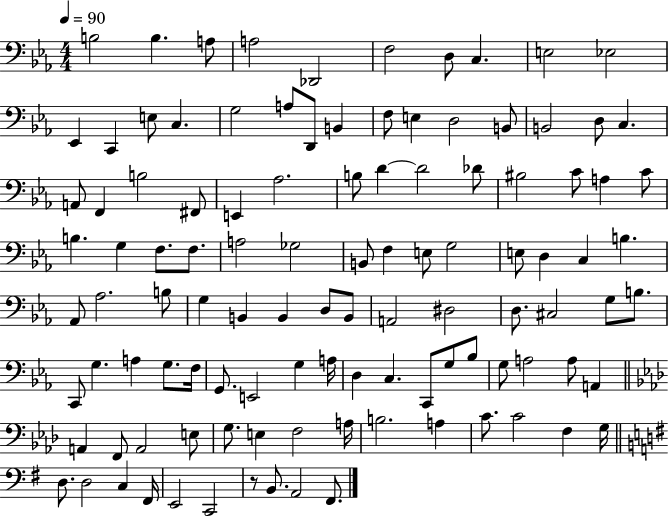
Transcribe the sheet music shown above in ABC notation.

X:1
T:
M:4/4
L:1/8
Q:1/4=90
K:Eb clef=bass
=B,4 =B,3 =A, | =A,4 _D,,4 | F,4 D, C,3 | =E,4 _E,4 |
E,,2 C,,2 =E, C,3 | G,4 =A, D,, =B,,2 | F, =E,2 D,4 =B,, | =B,,4 D, C,3 |
=A,, F,,2 =B,4 ^F,, | =E,,2 A,6 | =B, D2- D4 _D | ^B,4 C =A,2 C |
=B,3 G,2 F,3/2 F,3/2 | =A,4 _G,4 | =B,, F,2 =E, G,4 | =E, D,2 C,2 =B,3 |
A,, A,6 =B, | G,2 =B,,2 =B,,2 D, =B,, | =A,,4 ^D,4 | D,3/2 ^C,4 G, =B,3/2 |
C,, G,3 =A,2 G,3/2 F,/2 | G,,3/2 =E,,4 G,2 =A,/2 | D,2 C,3 C,, G, B, | G, =A,4 =A, =A,,2 ||
K:Ab clef=bass
=A,,2 F,, =A,,4 =E, | G,3/2 =E,2 F,4 =A,/2 | =B,6 =A,2 | C3/2 C4 F,2 G,/2 ||
K:G clef=bass
D,3/2 D,4 C,2 F,,/2 | E,,4 C,,4 | z B,,3/2 A,,4 F,,3/2 |]